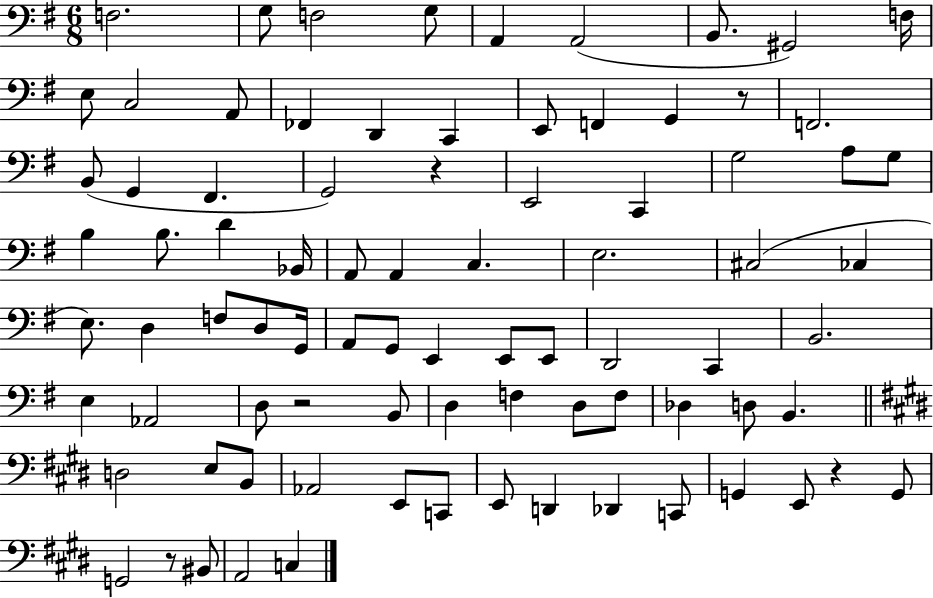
X:1
T:
M:6/8
L:1/8
K:G clef=bass
=F,6 | G, =F,4 G, | A,,2 (A,,4 | B,,3/2 ^G,,4) =F,/2 |
E, C,4 A,, | _F,,2 D,,2 C,,2 | E,, =F,,2 G,,2 z | =F,,6 |
(B,, G,,2 F,,3 | G,,4) z2 | E,,4 C,,2 | G,4 A, G, |
B,2 B,3/2 D2 _B,,/2 | A,, A,,2 C,3 | E,6 | (^C,4 _C,2 |
E,3/2) D,2 =F, D, G,,/2 | A,, G,, E,,2 E,, E,, | D,,4 C,,2 | B,,6 |
E,2 _A,,4 | D, z4 B,, | D,2 =F,2 D, =F, | _D,2 =D, B,,3 ||
K:E clef=bass
=D,4 E, B,, | _A,,4 E,, =C,, | E,, =D,,2 _D,,2 =C,, | =G,,2 E,, z2 =G,, |
=G,,4 z ^B,, | A,,4 =C,2 |]